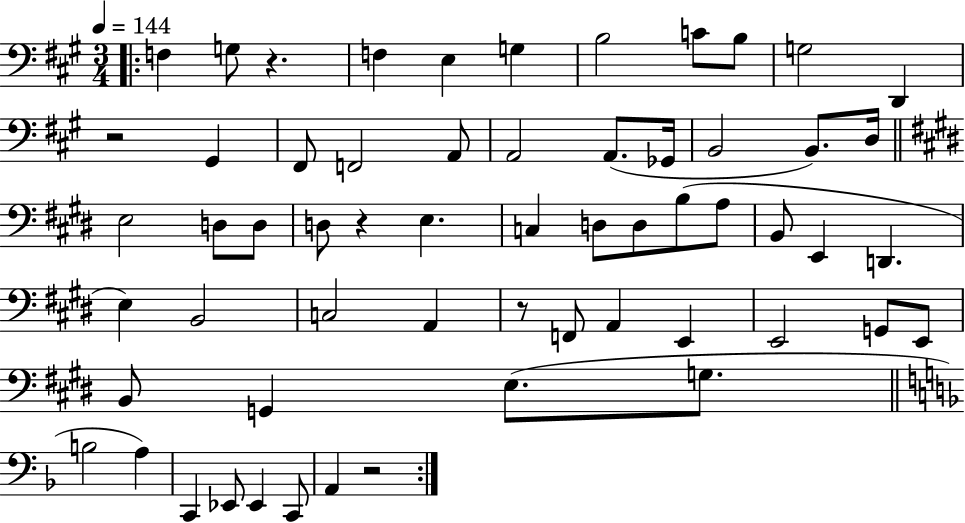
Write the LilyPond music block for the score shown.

{
  \clef bass
  \numericTimeSignature
  \time 3/4
  \key a \major
  \tempo 4 = 144
  \repeat volta 2 { \bar ".|:" f4 g8 r4. | f4 e4 g4 | b2 c'8 b8 | g2 d,4 | \break r2 gis,4 | fis,8 f,2 a,8 | a,2 a,8.( ges,16 | b,2 b,8.) d16 | \break \bar "||" \break \key e \major e2 d8 d8 | d8 r4 e4. | c4 d8 d8 b8( a8 | b,8 e,4 d,4. | \break e4) b,2 | c2 a,4 | r8 f,8 a,4 e,4 | e,2 g,8 e,8 | \break b,8 g,4 e8.( g8. | \bar "||" \break \key f \major b2 a4) | c,4 ees,8 ees,4 c,8 | a,4 r2 | }
}